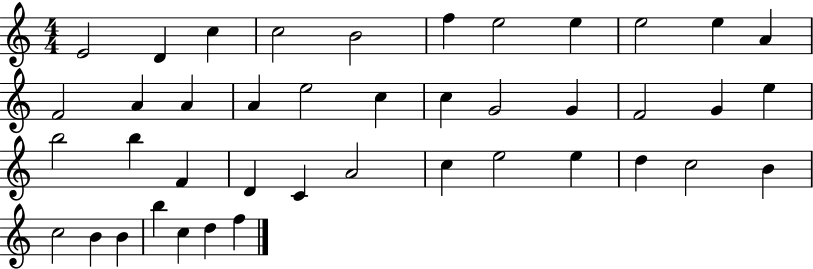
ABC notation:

X:1
T:
M:4/4
L:1/8
K:C
E4 D2 c2 | c4 B4 | f2 e4 e2 | e4 e2 A2 |
F4 A2 A2 | A2 e4 c2 | c2 G4 G2 | F4 G2 e2 |
b4 b2 F2 | D2 C2 A4 | c2 e4 e2 | d2 c4 B2 |
c4 B2 B2 | b2 c2 d2 f2 |]